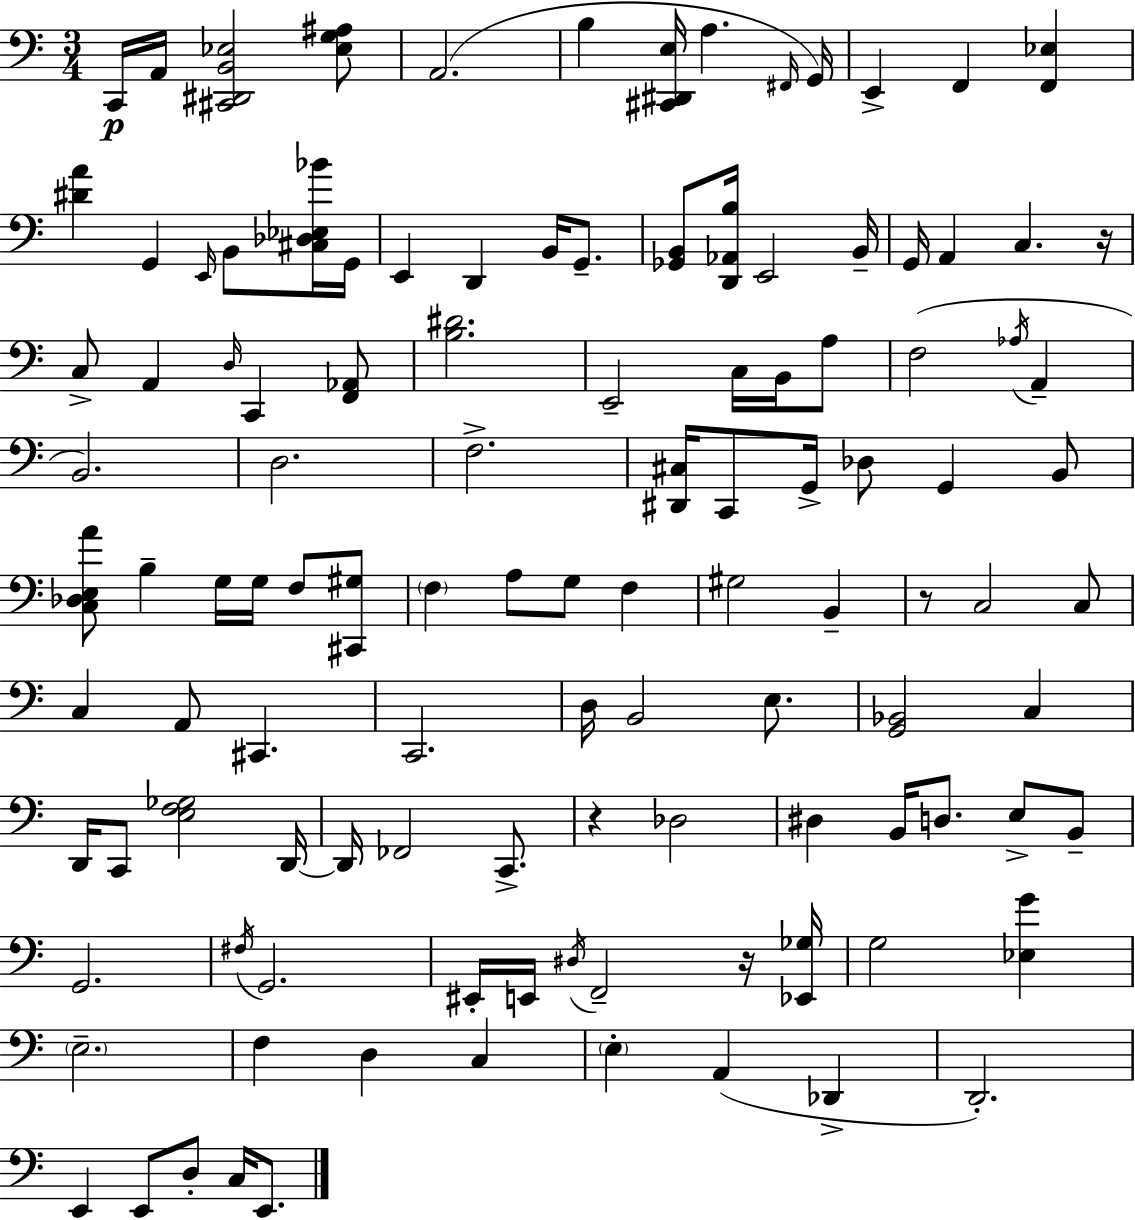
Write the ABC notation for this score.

X:1
T:
M:3/4
L:1/8
K:C clef=bass
!p!C,,/2 A,,/2 [^C,,^D,,B,,_E,]4 [_E,G,^A,] | (A,,6 | B,2 [^C,,^D,,E,]/2 A,3 {^F,,/2} G,,/2) | !accent!E,,2 F,,2 [F,,_E,]2 |
[^DA]2 G,,2 {E,,/2} B,, [^C,_D,_E,_B]/2 G,,/2 | E,,2 D,,2 B,,/2 !tenuto!G,,3/2 | [_G,,B,,] [D,,_A,,B,]/2 E,,4 !tenuto!B,,/2 | G,,/2 A,,2 C,3 z/2 |
!accent!C, A,,2 {D,/2} C,,2 [F,,_A,,] | [B,^D]6 | !tenuto!E,,4 C,/2 B,,/2 A, | (F,4 {/_A,/2} !tenuto!=A,,2 |
B,,6) | D,6 | !accent!F,6 | [^D,,^C,]/2 =C,, !accent!G,,/2 _D, G,,2 B,, |
[C,_D,E,A] !tenuto!B,2 G,/2 G,/2 F, [^C,,^G,] | F,2 A, G, F,2 | ^G,4 !tenuto!B,,2 | z C,4 C, |
C,2 A,, ^C,,3 | C,,6 | D,/2 B,,4 E,3/2 | [G,,_B,,]4 C,2 |
D,,/2 C,, [E,F,_G,]4 D,,/2- | D,,/2 _F,,4 !accent!C,,3/2 | z2 _D,4 | ^D,2 B,,/2 =D,3/2 !accent!E, !tenuto!B,, |
G,,6 | {/^F,/2} G,,6 | .^E,,/2 =E,,/2 {/^D,/2} !tenuto!F,,4 z/2 [_E,,_G,]/2 | G,4 [_E,G]2 |
!tenuto!E,6 | F,2 D,2 C,2 | .E,2 (A,,2 !accent!_D,,2 | .D,,6) |
E,,2 E,, .D, C,/2 E,,3/2 |]